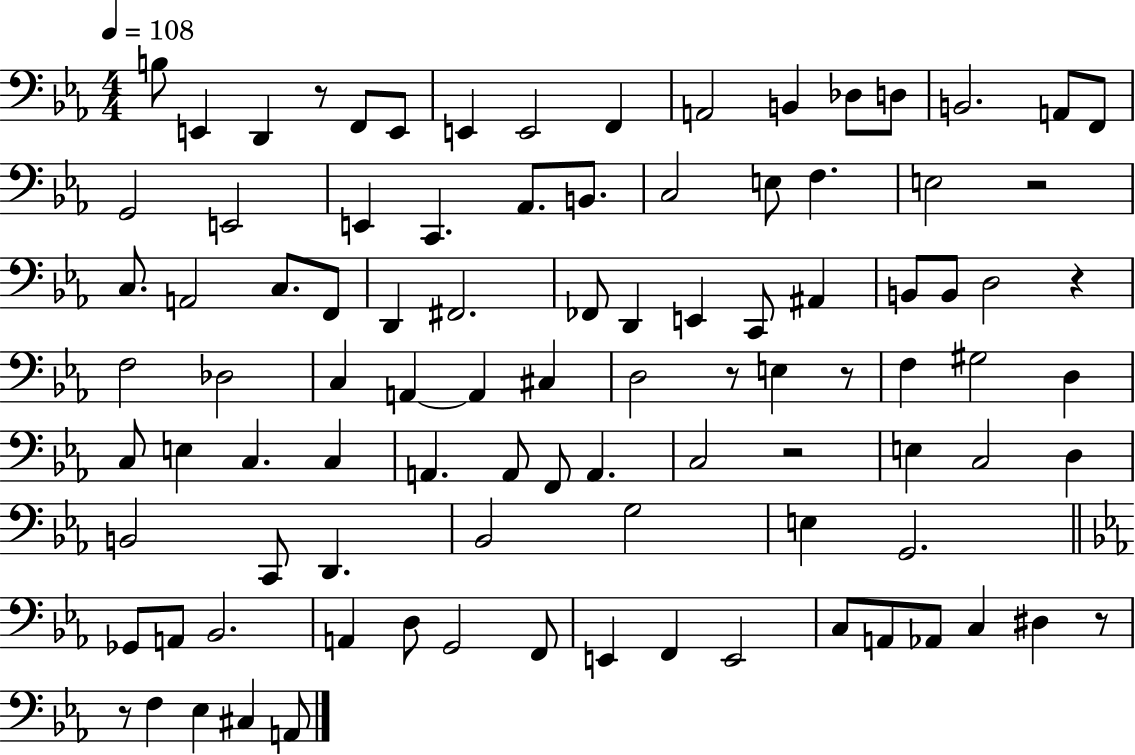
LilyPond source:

{
  \clef bass
  \numericTimeSignature
  \time 4/4
  \key ees \major
  \tempo 4 = 108
  b8 e,4 d,4 r8 f,8 e,8 | e,4 e,2 f,4 | a,2 b,4 des8 d8 | b,2. a,8 f,8 | \break g,2 e,2 | e,4 c,4. aes,8. b,8. | c2 e8 f4. | e2 r2 | \break c8. a,2 c8. f,8 | d,4 fis,2. | fes,8 d,4 e,4 c,8 ais,4 | b,8 b,8 d2 r4 | \break f2 des2 | c4 a,4~ a,4 cis4 | d2 r8 e4 r8 | f4 gis2 d4 | \break c8 e4 c4. c4 | a,4. a,8 f,8 a,4. | c2 r2 | e4 c2 d4 | \break b,2 c,8 d,4. | bes,2 g2 | e4 g,2. | \bar "||" \break \key c \minor ges,8 a,8 bes,2. | a,4 d8 g,2 f,8 | e,4 f,4 e,2 | c8 a,8 aes,8 c4 dis4 r8 | \break r8 f4 ees4 cis4 a,8 | \bar "|."
}